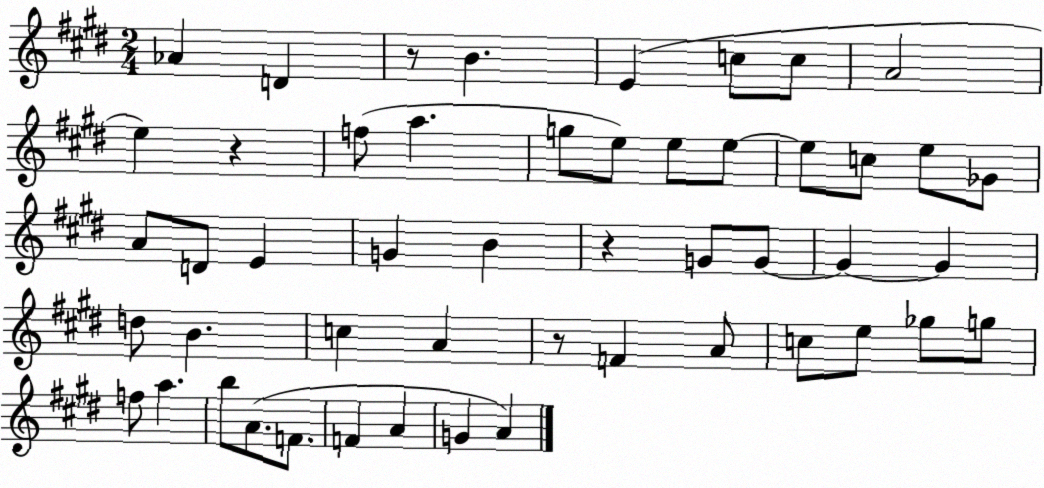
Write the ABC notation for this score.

X:1
T:
M:2/4
L:1/8
K:E
_A2 =D2 | z B3 | (E2 =c =c | A4 |
e2) z2 | (=f a3 | =g e) e e- | e =c e _G |
A =D E2 | =G2 B2 | z2 =G =G- | =G2- =G2 |
=d B3 | =c2 A2 | z =F2 A | =c e _g =g |
=f a3 | b (A3/2 =F3/2 | =F2 A2 | =G2 A2) |]